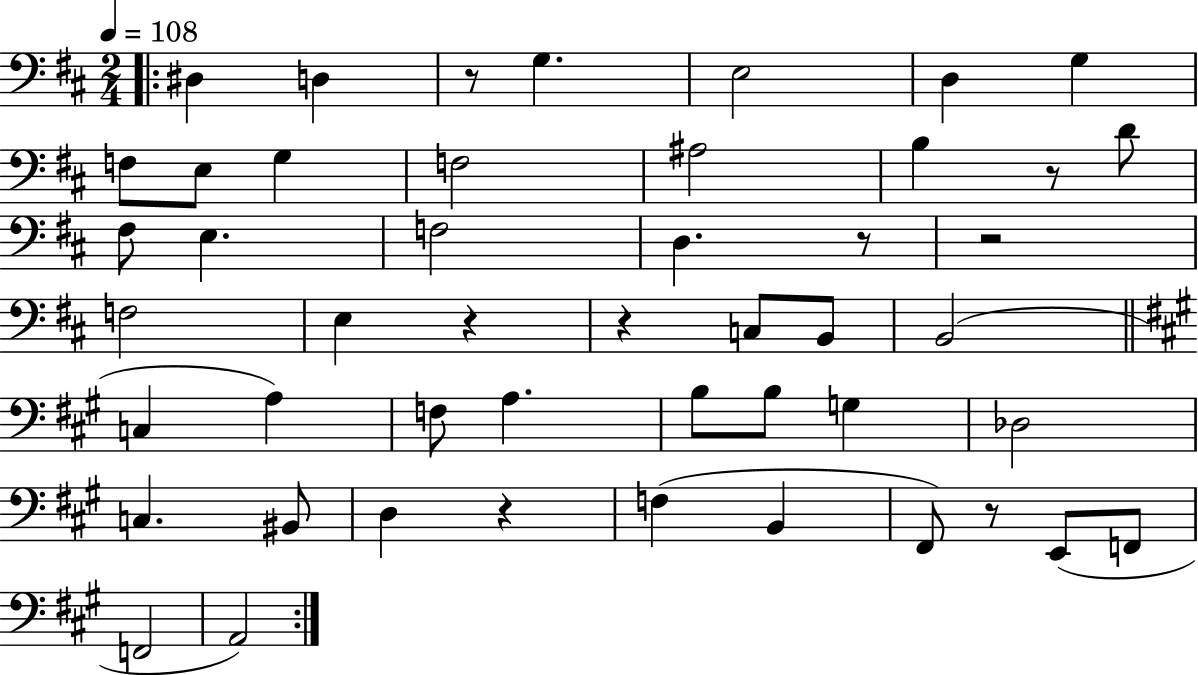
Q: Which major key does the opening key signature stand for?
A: D major